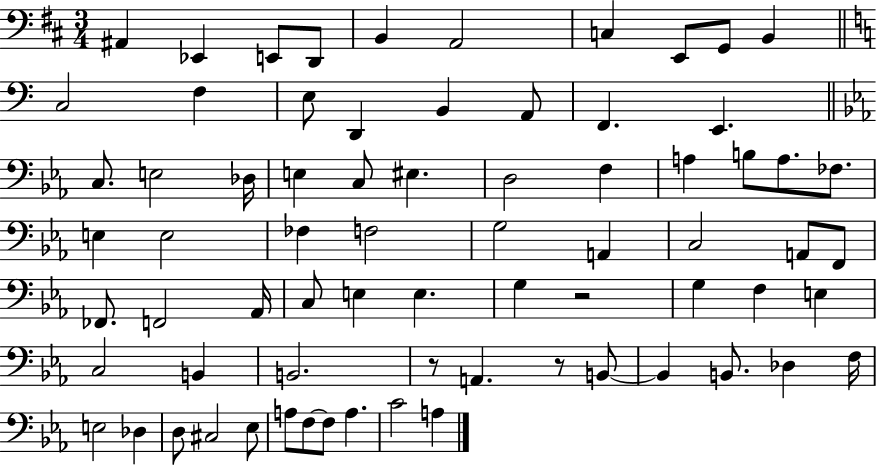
{
  \clef bass
  \numericTimeSignature
  \time 3/4
  \key d \major
  ais,4 ees,4 e,8 d,8 | b,4 a,2 | c4 e,8 g,8 b,4 | \bar "||" \break \key a \minor c2 f4 | e8 d,4 b,4 a,8 | f,4. e,4. | \bar "||" \break \key ees \major c8. e2 des16 | e4 c8 eis4. | d2 f4 | a4 b8 a8. fes8. | \break e4 e2 | fes4 f2 | g2 a,4 | c2 a,8 f,8 | \break fes,8. f,2 aes,16 | c8 e4 e4. | g4 r2 | g4 f4 e4 | \break c2 b,4 | b,2. | r8 a,4. r8 b,8~ | b,4 b,8. des4 f16 | \break e2 des4 | d8 cis2 ees8 | a8 f8~ f8 a4. | c'2 a4 | \break \bar "|."
}